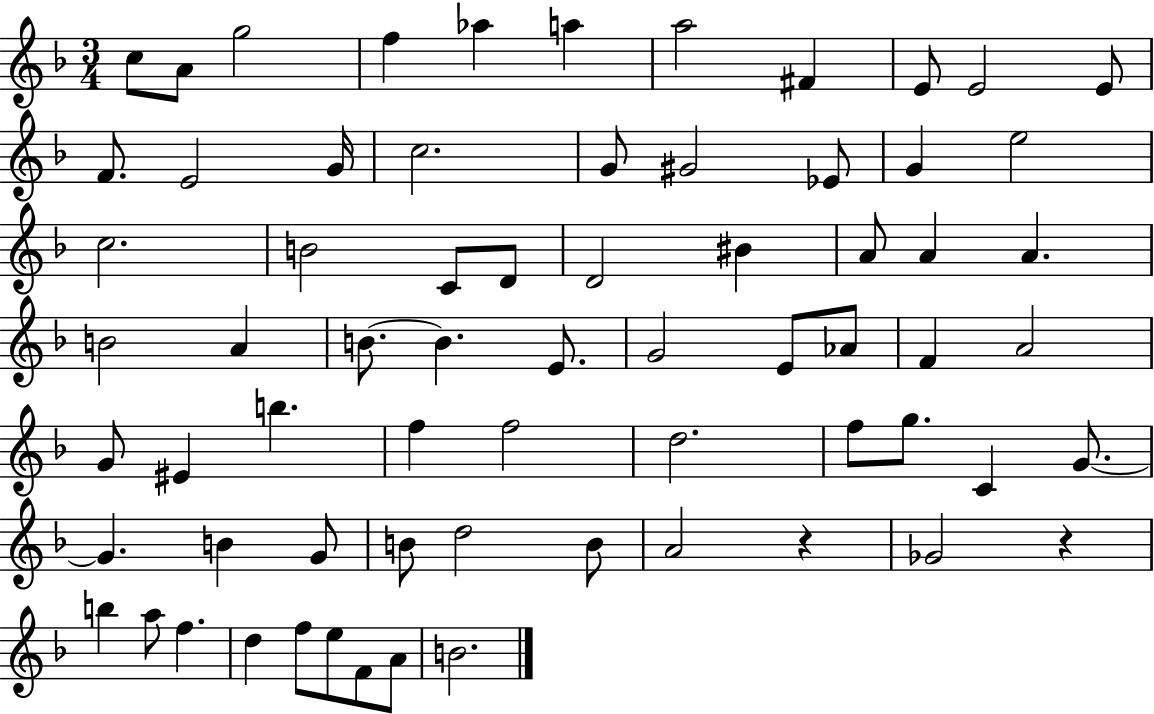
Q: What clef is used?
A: treble